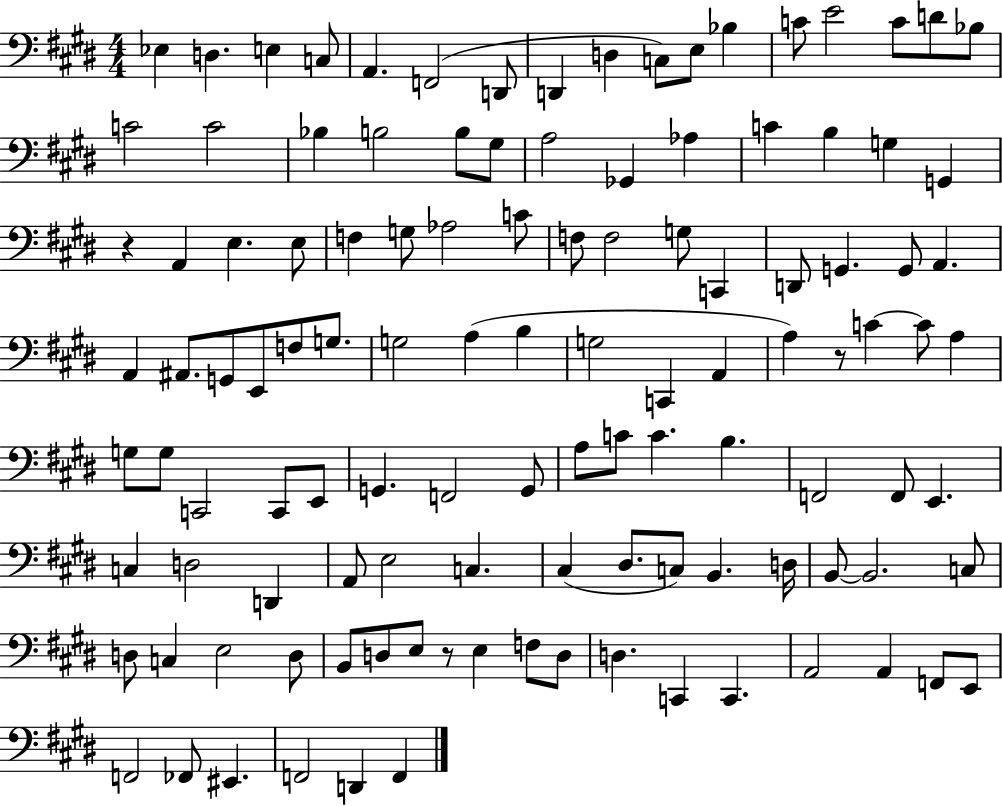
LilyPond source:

{
  \clef bass
  \numericTimeSignature
  \time 4/4
  \key e \major
  ees4 d4. e4 c8 | a,4. f,2( d,8 | d,4 d4 c8) e8 bes4 | c'8 e'2 c'8 d'8 bes8 | \break c'2 c'2 | bes4 b2 b8 gis8 | a2 ges,4 aes4 | c'4 b4 g4 g,4 | \break r4 a,4 e4. e8 | f4 g8 aes2 c'8 | f8 f2 g8 c,4 | d,8 g,4. g,8 a,4. | \break a,4 ais,8. g,8 e,8 f8 g8. | g2 a4( b4 | g2 c,4 a,4 | a4) r8 c'4~ c'8 a4 | \break g8 g8 c,2 c,8 e,8 | g,4. f,2 g,8 | a8 c'8 c'4. b4. | f,2 f,8 e,4. | \break c4 d2 d,4 | a,8 e2 c4. | cis4( dis8. c8) b,4. d16 | b,8~ b,2. c8 | \break d8 c4 e2 d8 | b,8 d8 e8 r8 e4 f8 d8 | d4. c,4 c,4. | a,2 a,4 f,8 e,8 | \break f,2 fes,8 eis,4. | f,2 d,4 f,4 | \bar "|."
}